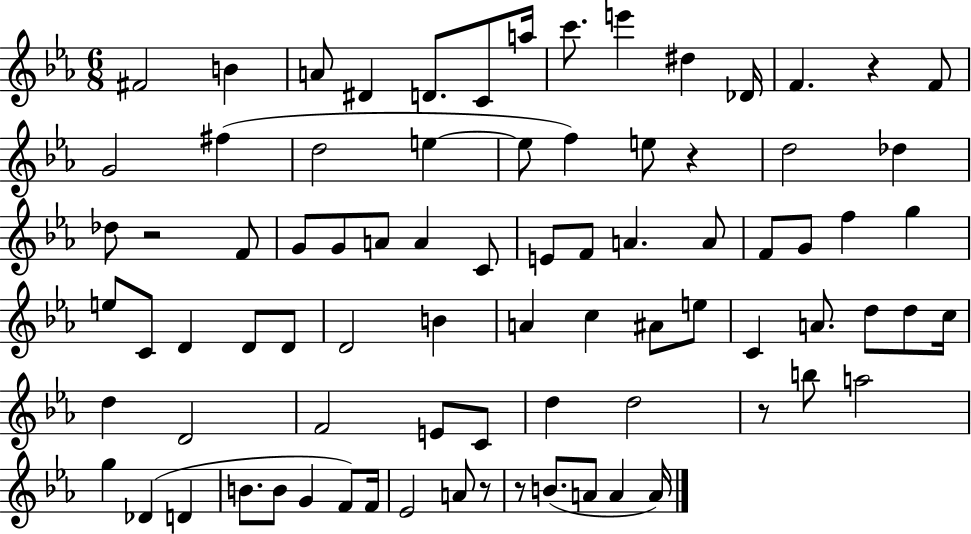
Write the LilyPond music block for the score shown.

{
  \clef treble
  \numericTimeSignature
  \time 6/8
  \key ees \major
  fis'2 b'4 | a'8 dis'4 d'8. c'8 a''16 | c'''8. e'''4 dis''4 des'16 | f'4. r4 f'8 | \break g'2 fis''4( | d''2 e''4~ | e''8 f''4) e''8 r4 | d''2 des''4 | \break des''8 r2 f'8 | g'8 g'8 a'8 a'4 c'8 | e'8 f'8 a'4. a'8 | f'8 g'8 f''4 g''4 | \break e''8 c'8 d'4 d'8 d'8 | d'2 b'4 | a'4 c''4 ais'8 e''8 | c'4 a'8. d''8 d''8 c''16 | \break d''4 d'2 | f'2 e'8 c'8 | d''4 d''2 | r8 b''8 a''2 | \break g''4 des'4( d'4 | b'8. b'8 g'4 f'8) f'16 | ees'2 a'8 r8 | r8 b'8.( a'8 a'4 a'16) | \break \bar "|."
}